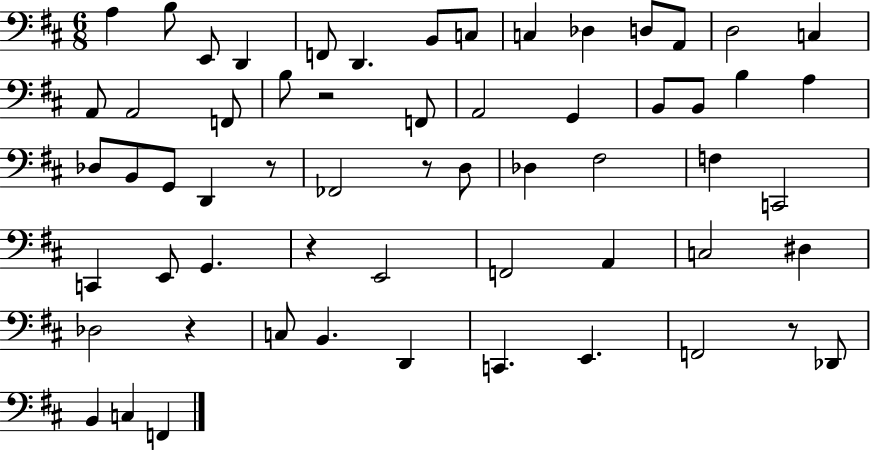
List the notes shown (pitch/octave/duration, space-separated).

A3/q B3/e E2/e D2/q F2/e D2/q. B2/e C3/e C3/q Db3/q D3/e A2/e D3/h C3/q A2/e A2/h F2/e B3/e R/h F2/e A2/h G2/q B2/e B2/e B3/q A3/q Db3/e B2/e G2/e D2/q R/e Fb2/h R/e D3/e Db3/q F#3/h F3/q C2/h C2/q E2/e G2/q. R/q E2/h F2/h A2/q C3/h D#3/q Db3/h R/q C3/e B2/q. D2/q C2/q. E2/q. F2/h R/e Db2/e B2/q C3/q F2/q